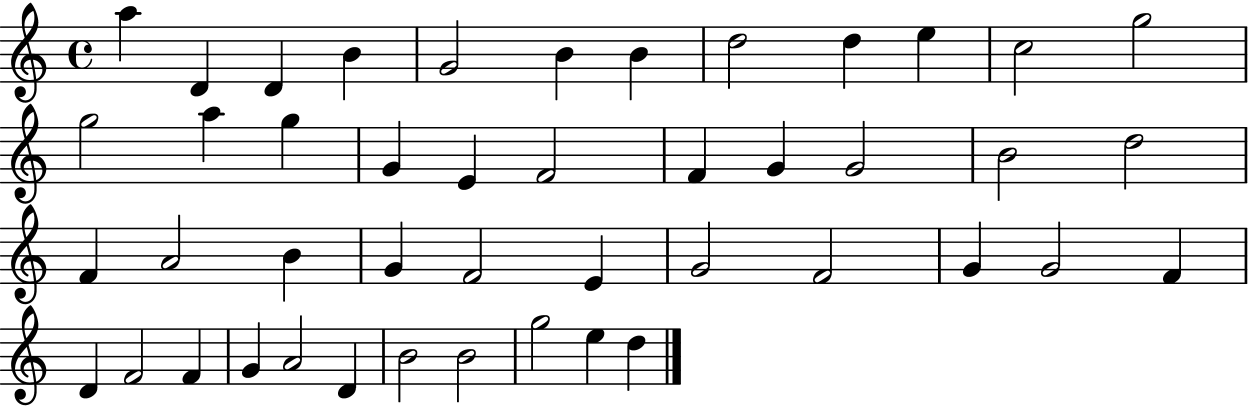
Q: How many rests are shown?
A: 0